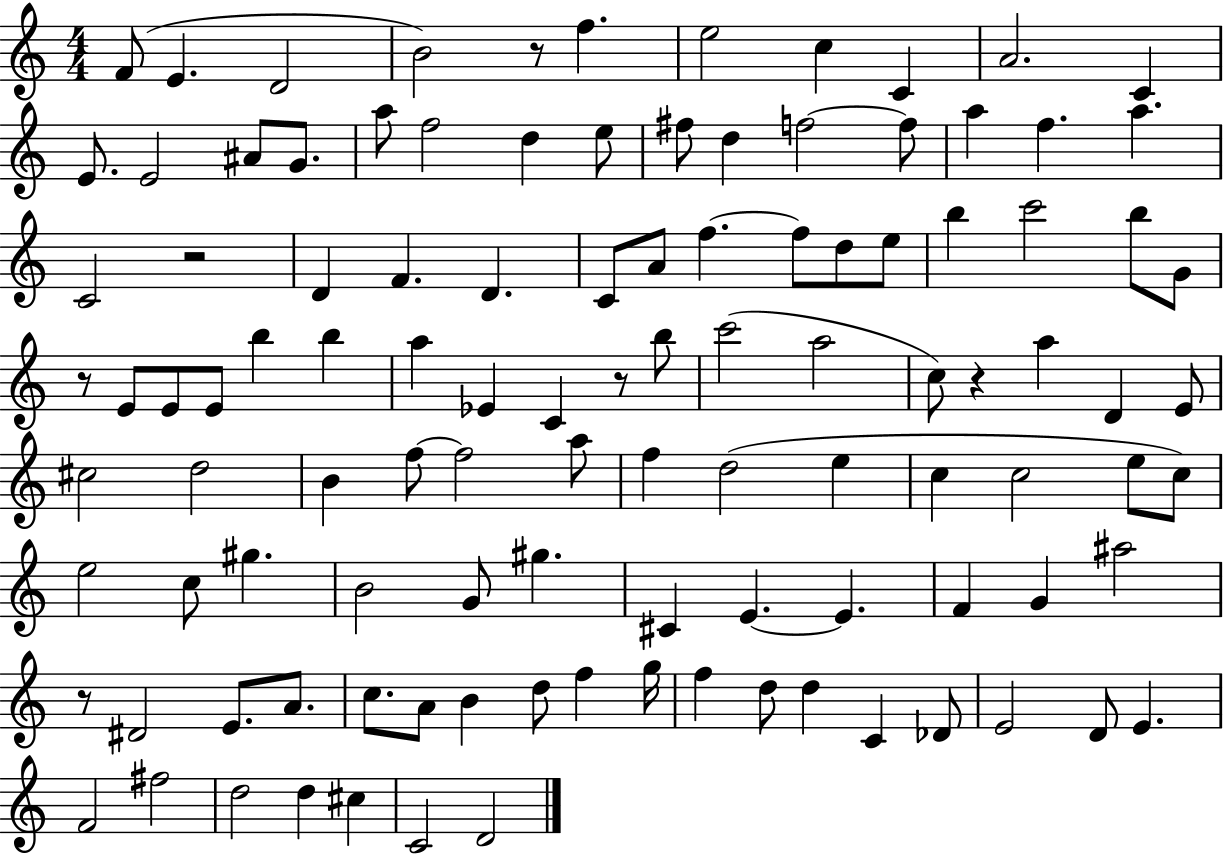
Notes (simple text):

F4/e E4/q. D4/h B4/h R/e F5/q. E5/h C5/q C4/q A4/h. C4/q E4/e. E4/h A#4/e G4/e. A5/e F5/h D5/q E5/e F#5/e D5/q F5/h F5/e A5/q F5/q. A5/q. C4/h R/h D4/q F4/q. D4/q. C4/e A4/e F5/q. F5/e D5/e E5/e B5/q C6/h B5/e G4/e R/e E4/e E4/e E4/e B5/q B5/q A5/q Eb4/q C4/q R/e B5/e C6/h A5/h C5/e R/q A5/q D4/q E4/e C#5/h D5/h B4/q F5/e F5/h A5/e F5/q D5/h E5/q C5/q C5/h E5/e C5/e E5/h C5/e G#5/q. B4/h G4/e G#5/q. C#4/q E4/q. E4/q. F4/q G4/q A#5/h R/e D#4/h E4/e. A4/e. C5/e. A4/e B4/q D5/e F5/q G5/s F5/q D5/e D5/q C4/q Db4/e E4/h D4/e E4/q. F4/h F#5/h D5/h D5/q C#5/q C4/h D4/h